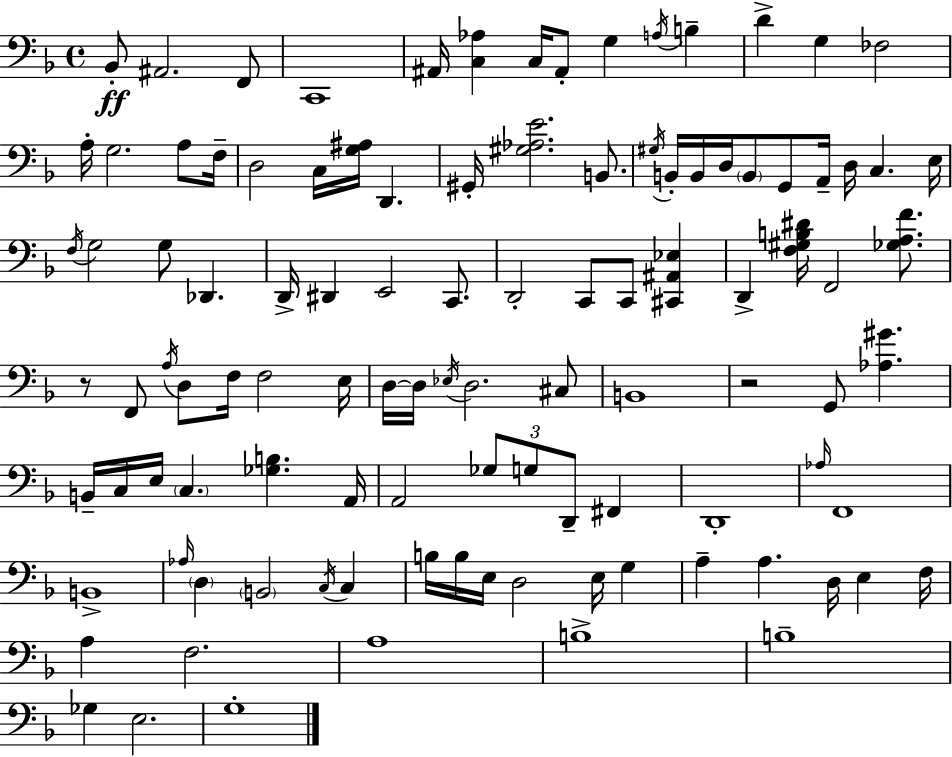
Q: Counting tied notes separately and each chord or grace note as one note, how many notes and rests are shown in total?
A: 106